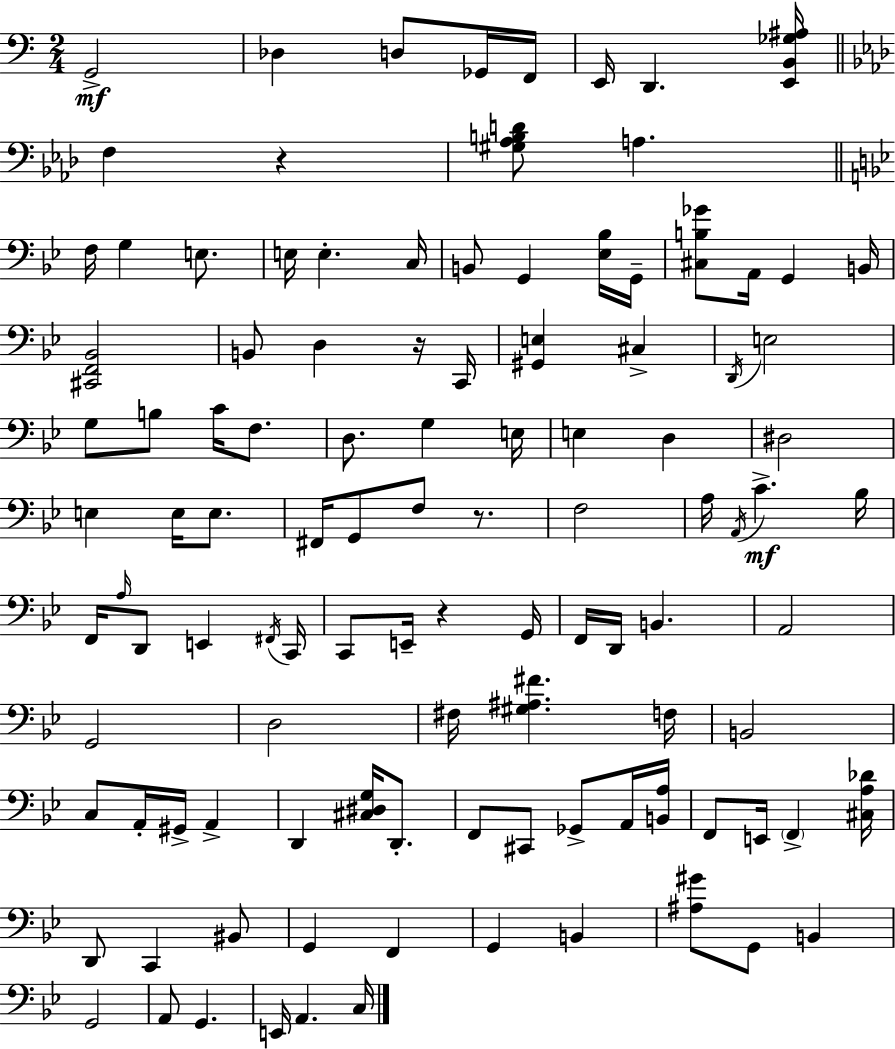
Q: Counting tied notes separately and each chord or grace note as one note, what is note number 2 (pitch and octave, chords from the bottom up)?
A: Db3